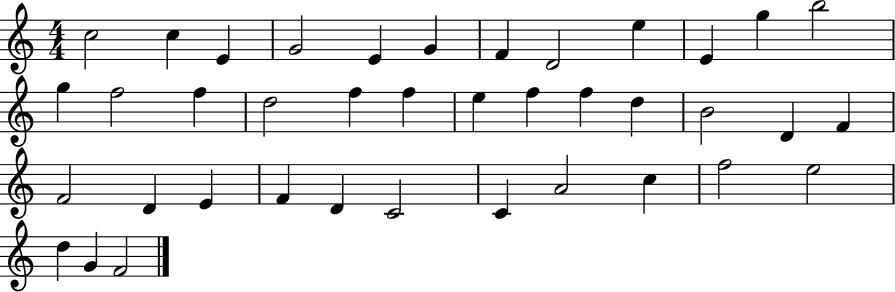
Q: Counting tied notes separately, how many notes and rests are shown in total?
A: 39